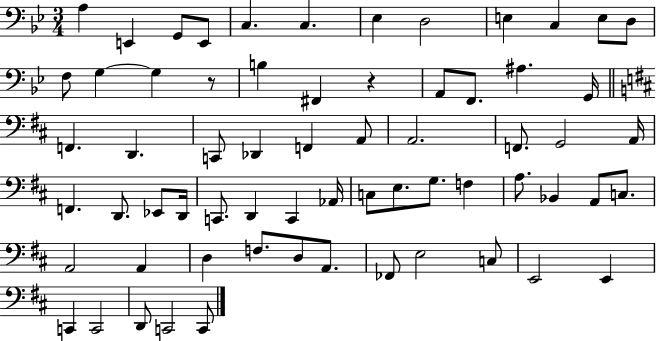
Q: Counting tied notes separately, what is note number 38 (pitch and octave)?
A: C2